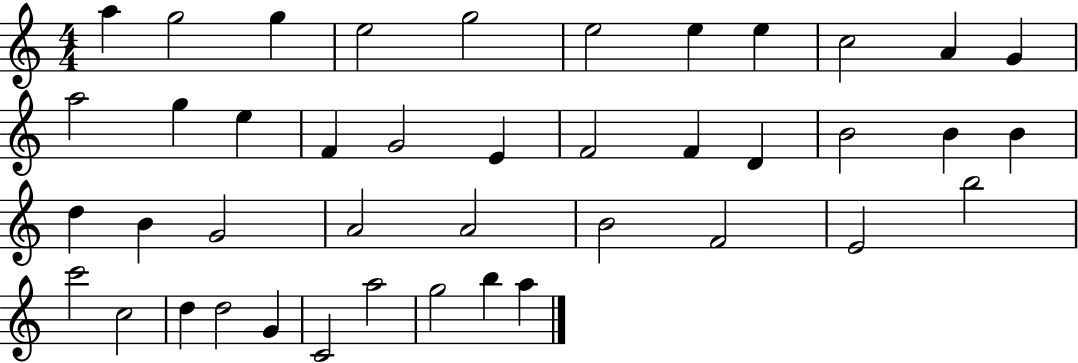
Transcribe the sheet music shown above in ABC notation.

X:1
T:
M:4/4
L:1/8
K:C
a2 g4 g2 | e4 g4 | e4 e2 e2 | c4 A2 G2 |
a4 g2 e2 | F2 G4 E2 | F4 F2 D2 | B4 B2 B2 |
d2 B2 G4 | A4 A4 | B4 F4 | E4 b4 |
c'4 c4 | d2 d4 G2 | C4 a4 | g4 b2 a2 |]